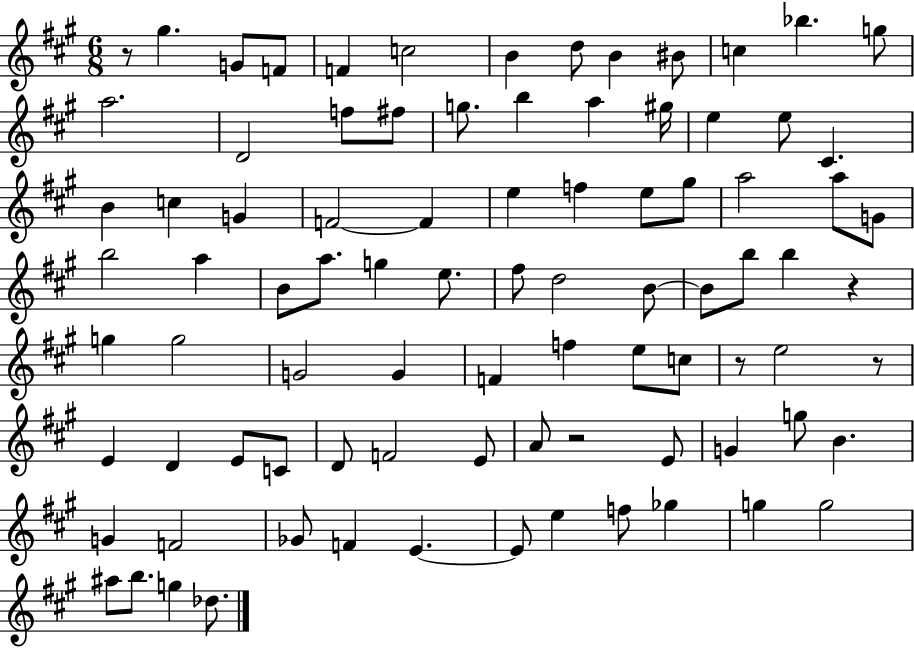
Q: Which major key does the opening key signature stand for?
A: A major